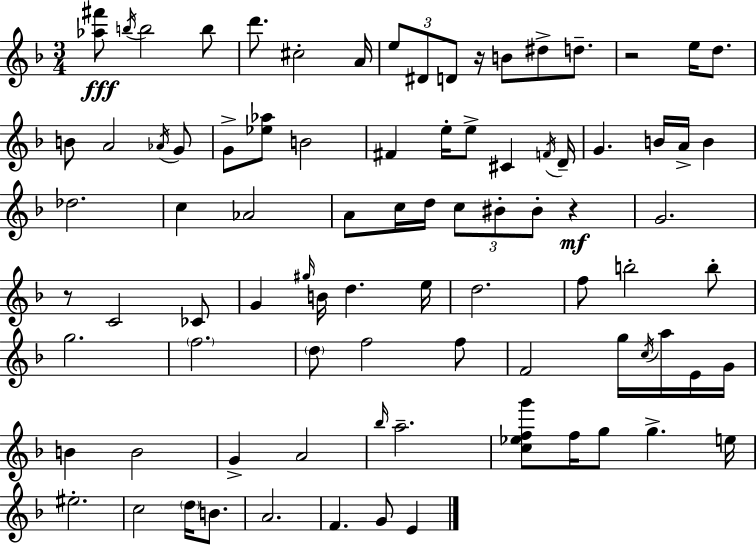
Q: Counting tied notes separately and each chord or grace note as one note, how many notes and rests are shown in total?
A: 87